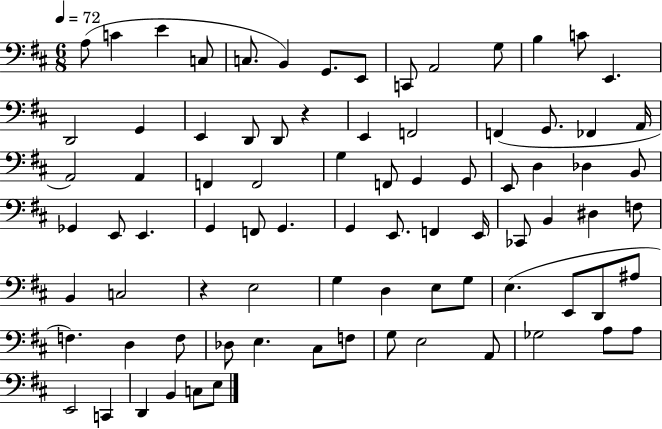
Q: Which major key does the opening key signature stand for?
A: D major